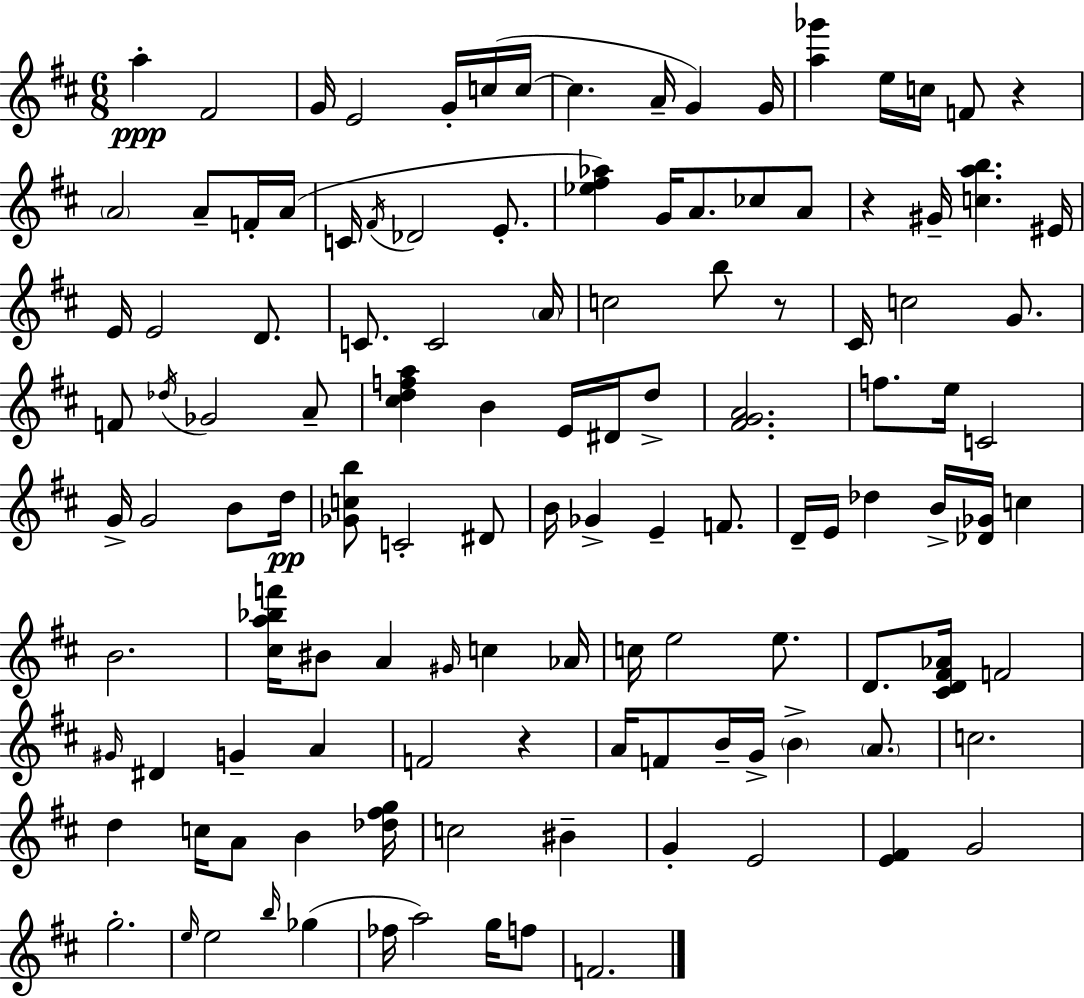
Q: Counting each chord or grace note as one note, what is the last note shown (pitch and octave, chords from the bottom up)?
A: F4